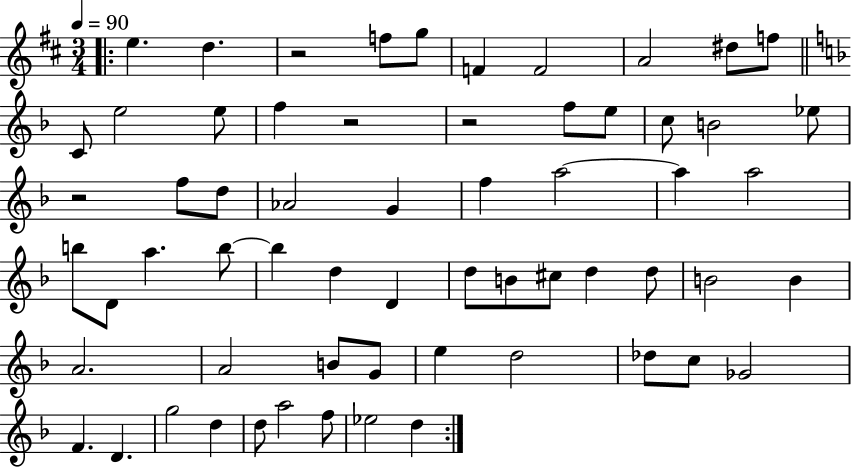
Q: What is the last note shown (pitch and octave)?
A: D5